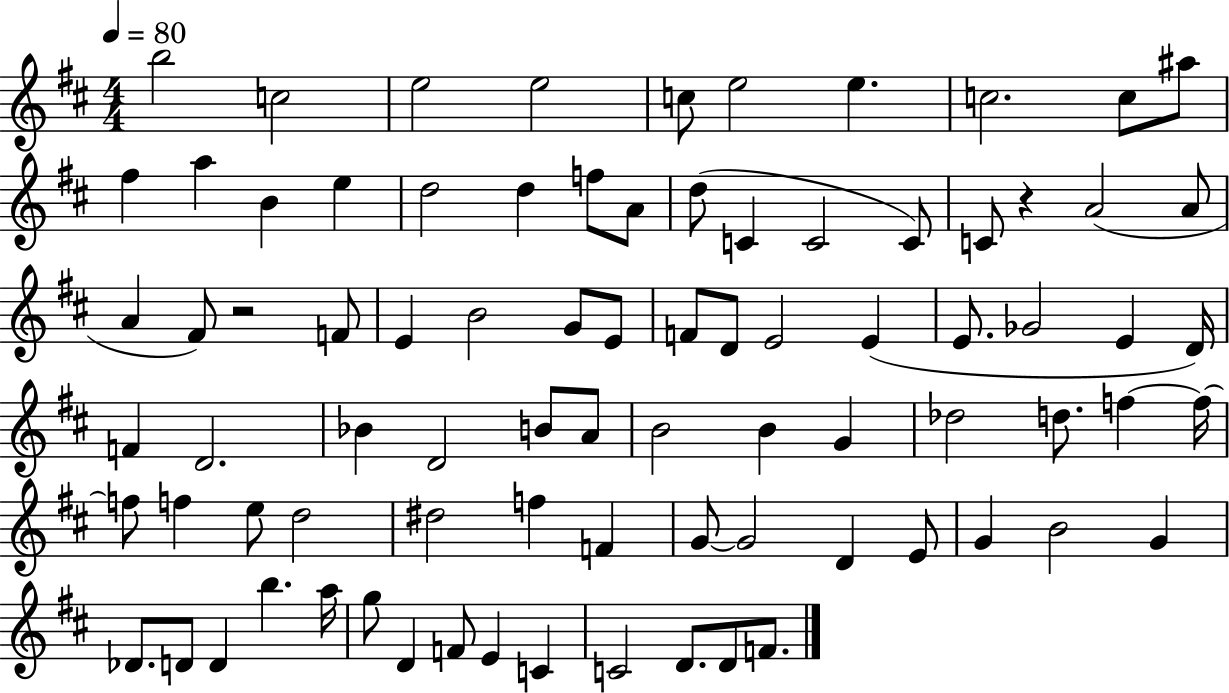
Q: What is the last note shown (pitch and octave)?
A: F4